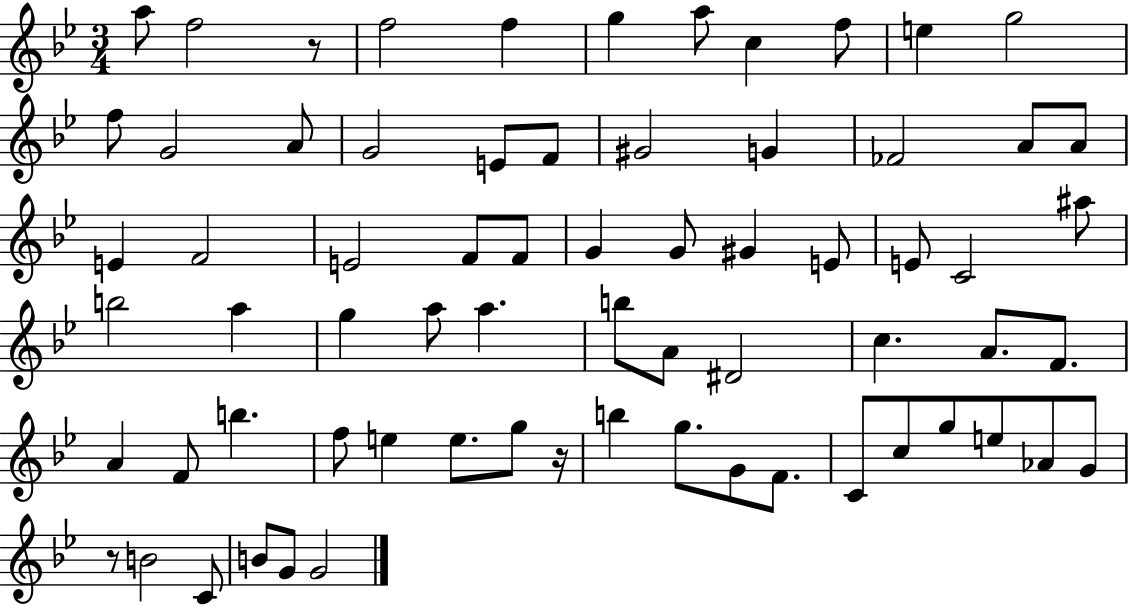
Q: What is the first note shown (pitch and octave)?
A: A5